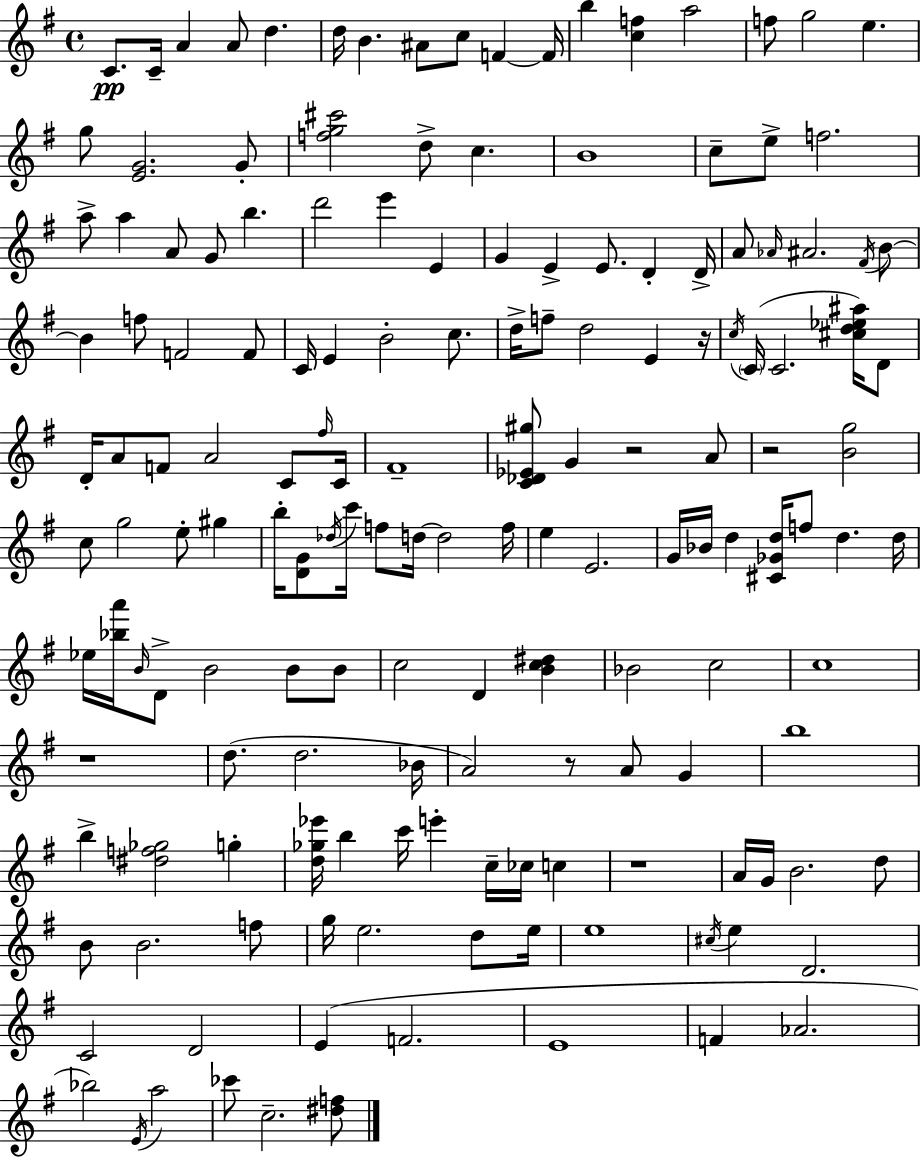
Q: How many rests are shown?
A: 6